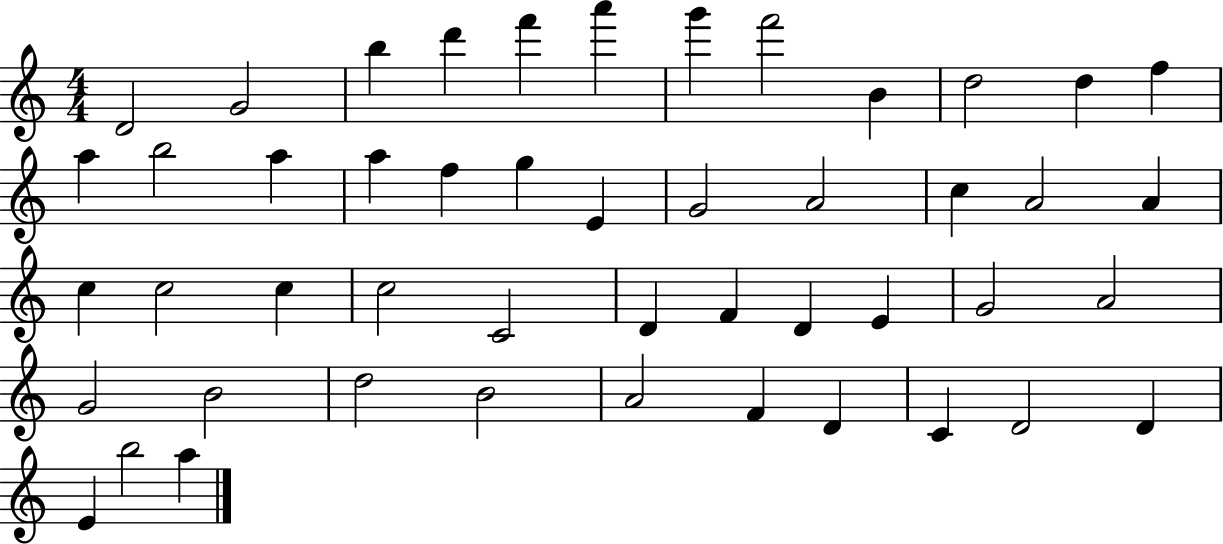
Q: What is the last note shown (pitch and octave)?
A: A5